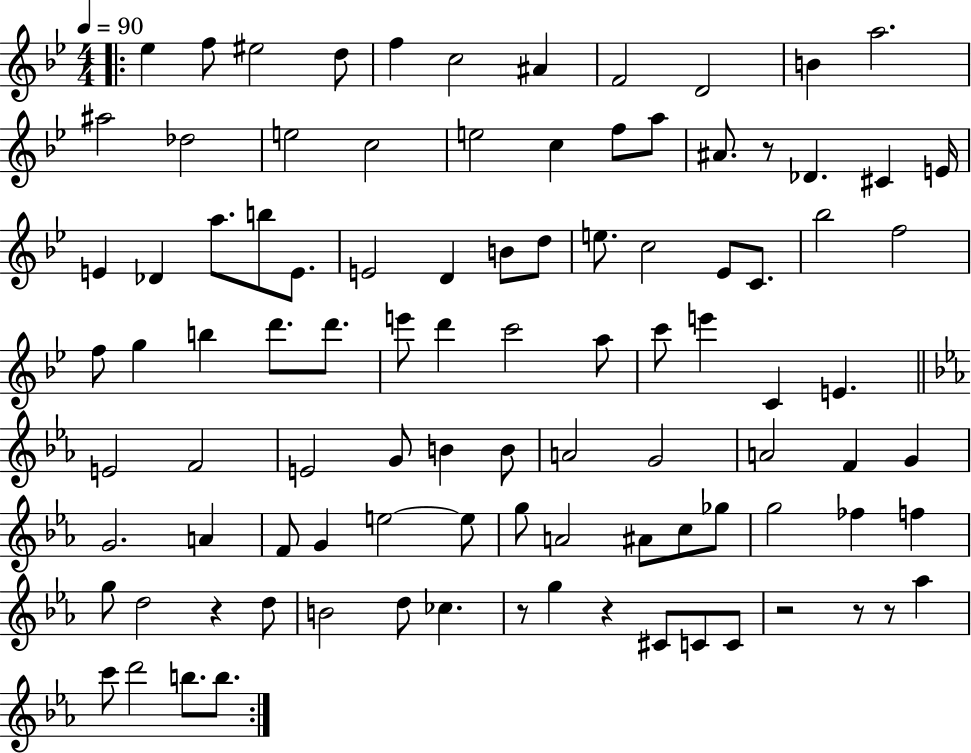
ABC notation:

X:1
T:
M:4/4
L:1/8
Q:1/4=90
K:Bb
|: e2 f ^e4 d | f2 c4 ^A2 | F4 D4 | =B2 a6 |
^a4 _d4 | =e4 c4 | =e4 c2 f a | ^A3/2 z _D3 ^C2 =E/2 |
=E2 _D2 a3/2 =b =E3/2 | =E4 D2 =B d | =e3/2 c4 _E C3/2 | b4 f4 |
f g2 =b2 d'3/2 d'3/2 | =e' d'2 c'4 a | c' =e'2 C2 =E3 ||
K:Cm
=E4 F4 | =E4 G =B2 =B | =A4 G4 | =A4 F2 G2 |
G6 =A2 | F G2 =e4- =e | g =A4 ^A c _g | g4 _f2 =f2 |
g d4 z2 d | =B4 d _c3 | z g2 z2 ^C =C =C | z4 z z a2 |
c' d'4 =b3/2 =b3/2 :|